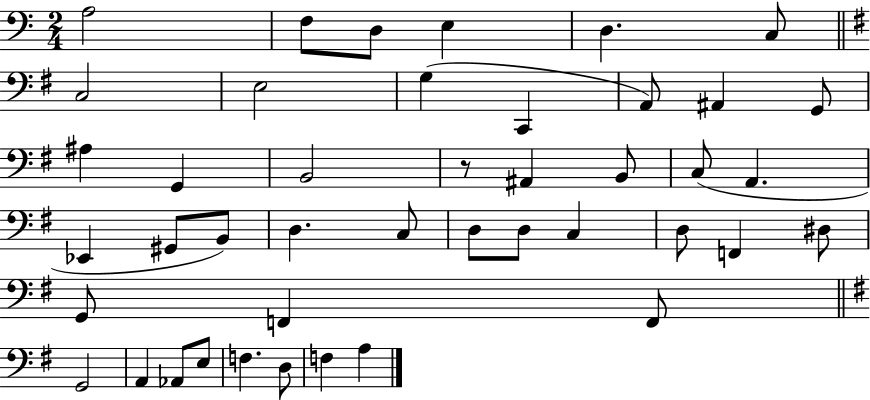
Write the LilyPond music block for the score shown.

{
  \clef bass
  \numericTimeSignature
  \time 2/4
  \key c \major
  a2 | f8 d8 e4 | d4. c8 | \bar "||" \break \key g \major c2 | e2 | g4( c,4 | a,8) ais,4 g,8 | \break ais4 g,4 | b,2 | r8 ais,4 b,8 | c8( a,4. | \break ees,4 gis,8 b,8) | d4. c8 | d8 d8 c4 | d8 f,4 dis8 | \break g,8 f,4 f,8 | \bar "||" \break \key e \minor g,2 | a,4 aes,8 e8 | f4. d8 | f4 a4 | \break \bar "|."
}